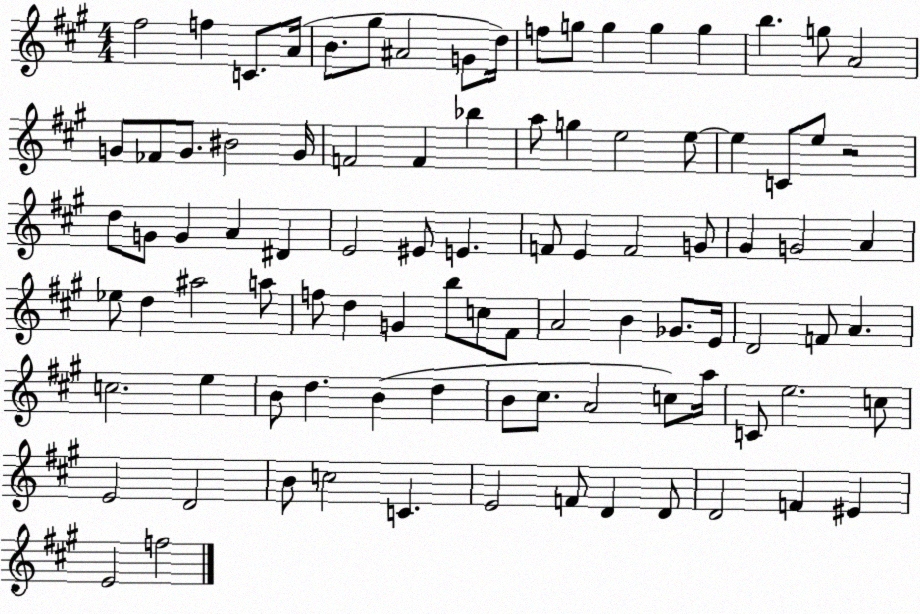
X:1
T:
M:4/4
L:1/8
K:A
f4 =f2 =C3/2 (A/2 | B3/2 g ^A4 =G d/2) | =f =g =g2 =g2 =g2 | b3 =g A4 |
=G _F =G3/2 ^B4 =G/2 | =F4 =F2 _b2 | a =g2 e4 e- | e2 =C e z4 |
d =G =G2 A2 ^D2 | E4 ^E =E3 | =F E2 =F4 =G | G2 =G4 A2 |
_e d2 ^a4 =a | =f d2 =G2 b =c ^F | A4 B2 _G3/2 E/2 | D4 =F A3 |
=c6 e2 | B d3 (B2 d2 | B c3/2 A4 =c) a/2 | =C e6 =c |
E4 D4 | B =c4 =C3 | E4 =F D2 D | D4 =F2 ^E2 |
E4 =f4 |]